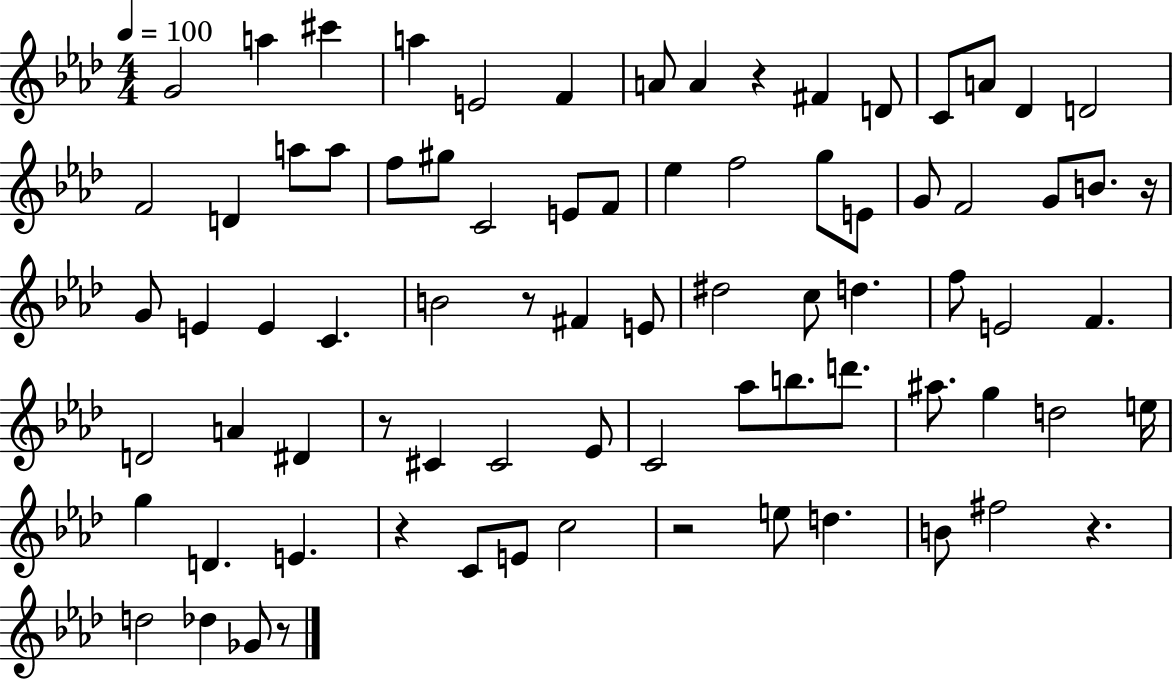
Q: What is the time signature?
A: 4/4